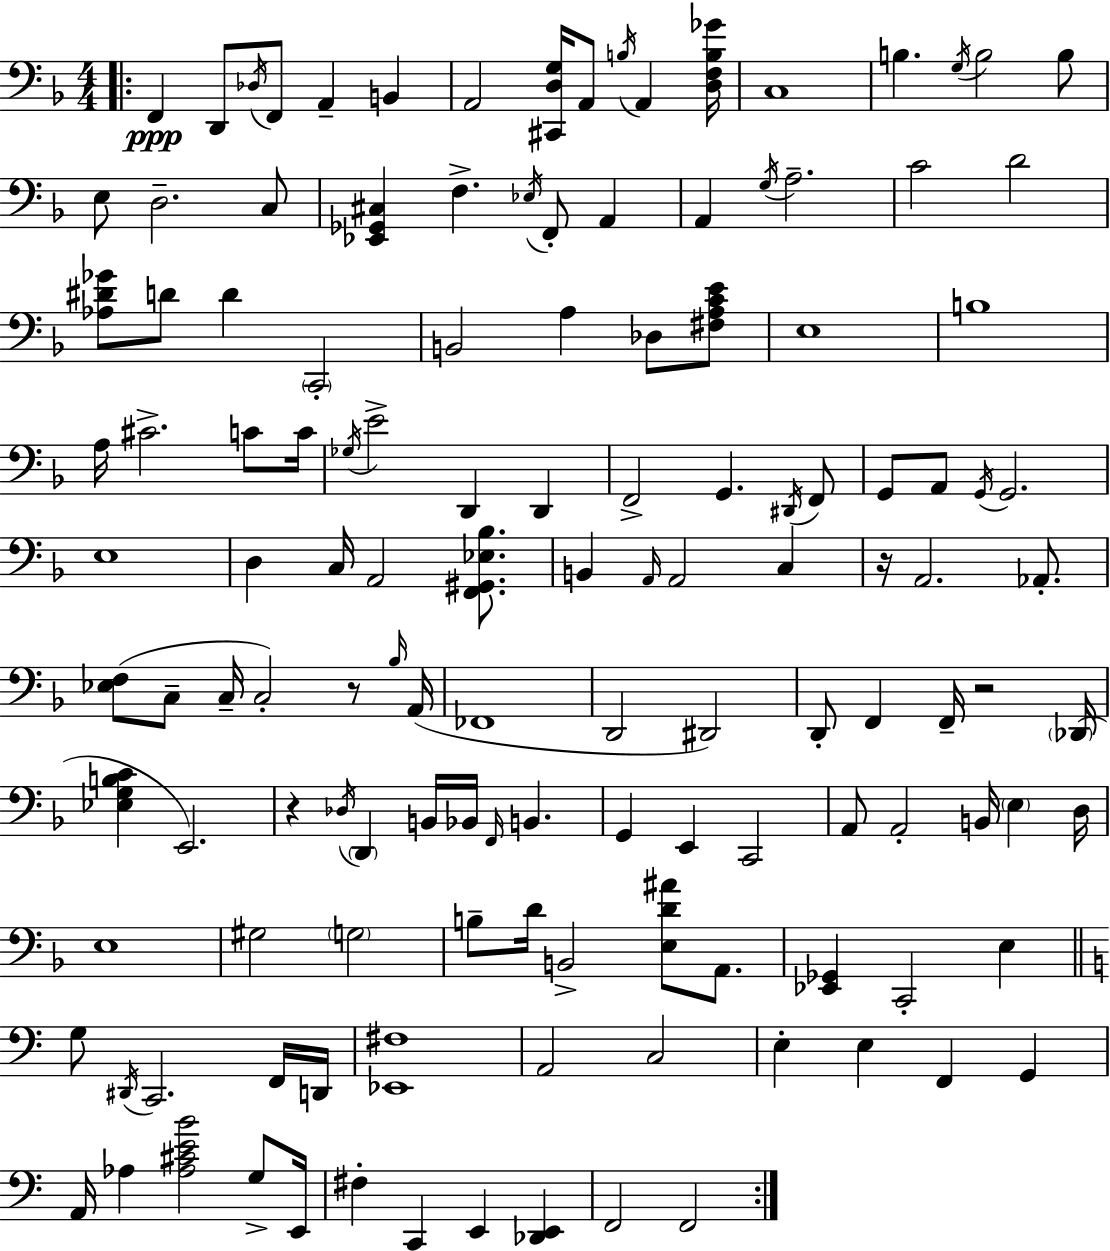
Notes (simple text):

F2/q D2/e {Db3/s} F2/e A2/q B2/q A2/h [C#2,D3,G3]/s A2/e {B3/s} A2/q [D3,F3,B3,Gb4]/s C3/w B3/q. {G3/s} B3/h B3/e E3/e D3/h. C3/e [Eb2,Gb2,C#3]/q F3/q. {Eb3/s} F2/e A2/q A2/q {G3/s} A3/h. C4/h D4/h [Ab3,D#4,Gb4]/e D4/e D4/q C2/h B2/h A3/q Db3/e [F#3,A3,C4,E4]/e E3/w B3/w A3/s C#4/h. C4/e C4/s {Gb3/s} E4/h D2/q D2/q F2/h G2/q. {D#2/s} F2/e G2/e A2/e {G2/s} G2/h. E3/w D3/q C3/s A2/h [F2,G#2,Eb3,Bb3]/e. B2/q {A2/s} A2/h C3/q R/s A2/h. Ab2/e. [Eb3,F3]/e C3/e C3/s C3/h R/e {Bb3/s} A2/s Fb2/w D2/h D#2/h D2/e F2/q F2/s R/h Db2/s [Eb3,G3,B3,C4]/q E2/h. R/q {Db3/s} D2/q B2/s Bb2/s {F2/s} B2/q. G2/q E2/q C2/h A2/e A2/h B2/s E3/q D3/s E3/w G#3/h G3/h B3/e D4/s B2/h [E3,D4,A#4]/e A2/e. [Eb2,Gb2]/q C2/h E3/q G3/e {D#2/s} C2/h. F2/s D2/s [Eb2,F#3]/w A2/h C3/h E3/q E3/q F2/q G2/q A2/s Ab3/q [Ab3,C#4,E4,B4]/h G3/e E2/s F#3/q C2/q E2/q [Db2,E2]/q F2/h F2/h